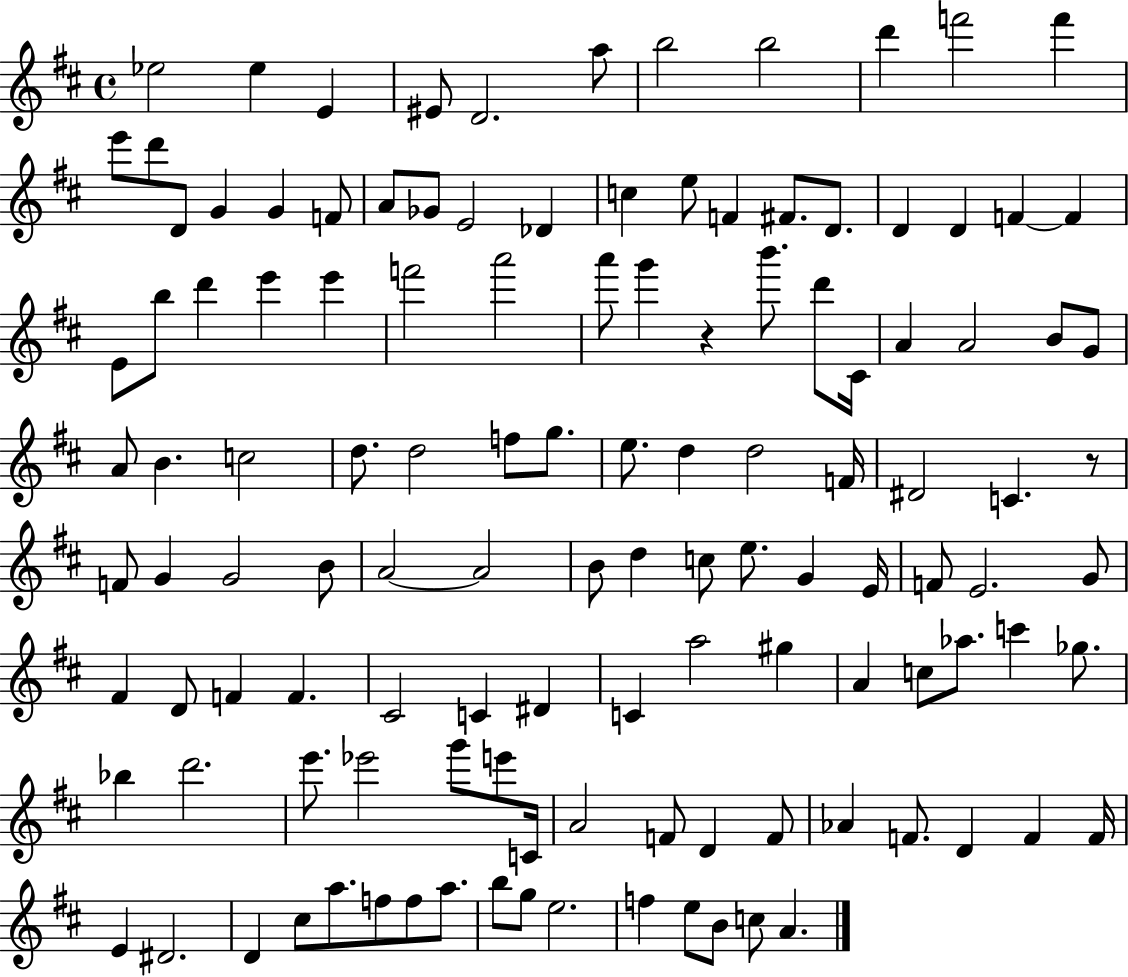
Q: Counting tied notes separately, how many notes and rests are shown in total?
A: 123